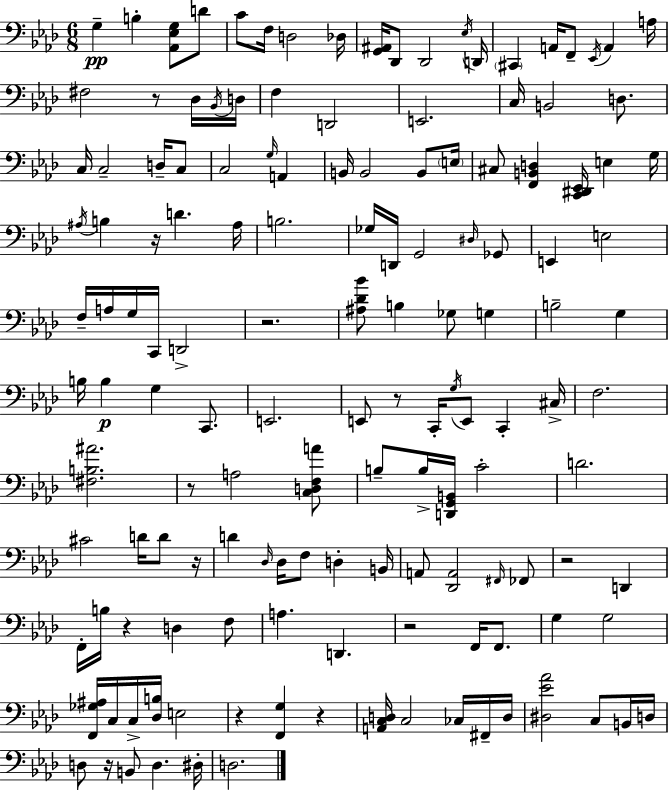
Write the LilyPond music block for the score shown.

{
  \clef bass
  \numericTimeSignature
  \time 6/8
  \key aes \major
  g4--\pp b4-. <aes, ees g>8 d'8 | c'8 f16 d2 des16 | <g, ais,>16 des,8 des,2 \acciaccatura { ees16 } d,16 | \parenthesize cis,4 a,16 f,8-- \acciaccatura { ees,16 } a,4 a16 | \break fis2 r8 des16 \acciaccatura { bes,16 } d16 | f4 d,2 | e,2. | c16 b,2 d8. | \break c16 c2-- d16-- c8 | c2 \grace { g16 } a,4 | b,16 b,2 b,8 \parenthesize e16 | cis8 <f, b, d>4 <c, dis, ees,>16 e4 g16 | \break \acciaccatura { ais16 } b4 r16 d'4. ais16 | b2. | ges16 d,16 g,2 \grace { dis16 } ges,8 | e,4 e2 | \break f16-- a16 g16 c,16 d,2-> | r2. | <ais des' bes'>8 b4 ges8 g4 | b2-- g4 | \break b16 b4\p g4 c,8. | e,2. | e,8 r8 c,16-. \acciaccatura { g16 } e,8 c,4-. cis16-> | f2. | \break <fis b ais'>2. | r8 a2 <c d f a'>8 | b8-- b16-> <d, g, b,>16 c'2-. | d'2. | \break cis'2 d'16 d'8 r16 | d'4 \grace { des16 } des16 f8 d4-. b,16 | a,8 <des, a,>2 \grace { fis,16 } fes,8 | r2 d,4 | \break f,16-. b16 r4 d4 f8 | a4. d,4. | r2 f,16 f,8. | g4 g2 | \break <f, ges ais>16 c16 c16-> <des b>16 e2 | r4 <f, g>4 r4 | <a, c d>16 c2 ces16 fis,16-- d16 | <dis ees' aes'>2 c8 b,16 d16 | \break d8 r16 b,8 d4. dis16-. | d2. | \bar "|."
}